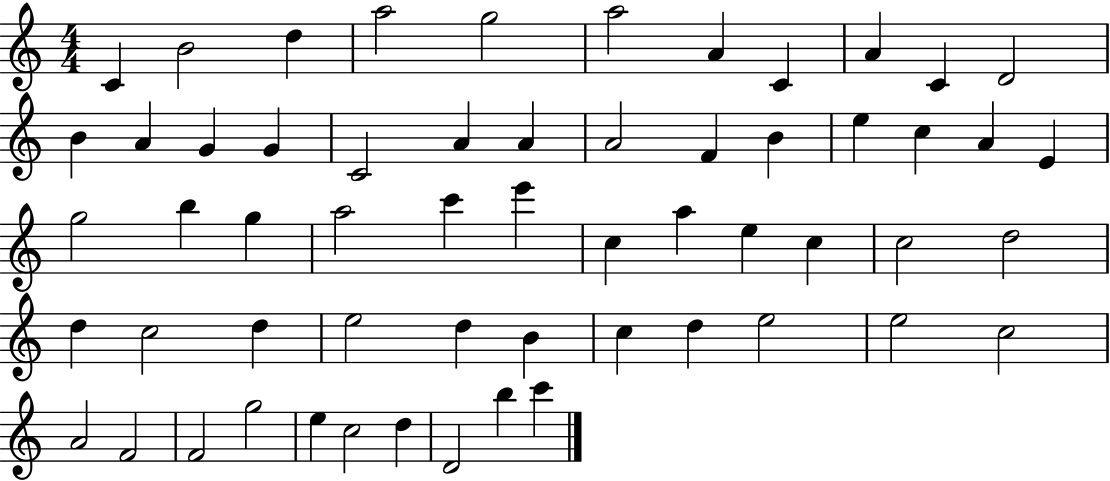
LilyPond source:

{
  \clef treble
  \numericTimeSignature
  \time 4/4
  \key c \major
  c'4 b'2 d''4 | a''2 g''2 | a''2 a'4 c'4 | a'4 c'4 d'2 | \break b'4 a'4 g'4 g'4 | c'2 a'4 a'4 | a'2 f'4 b'4 | e''4 c''4 a'4 e'4 | \break g''2 b''4 g''4 | a''2 c'''4 e'''4 | c''4 a''4 e''4 c''4 | c''2 d''2 | \break d''4 c''2 d''4 | e''2 d''4 b'4 | c''4 d''4 e''2 | e''2 c''2 | \break a'2 f'2 | f'2 g''2 | e''4 c''2 d''4 | d'2 b''4 c'''4 | \break \bar "|."
}